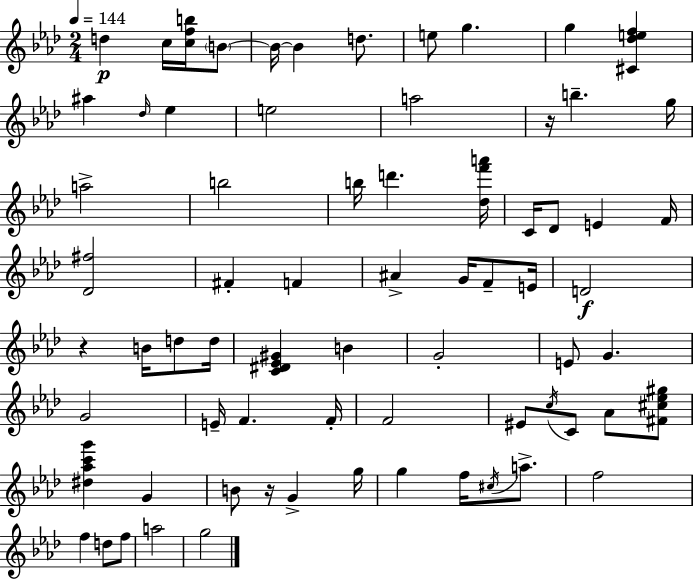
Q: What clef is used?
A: treble